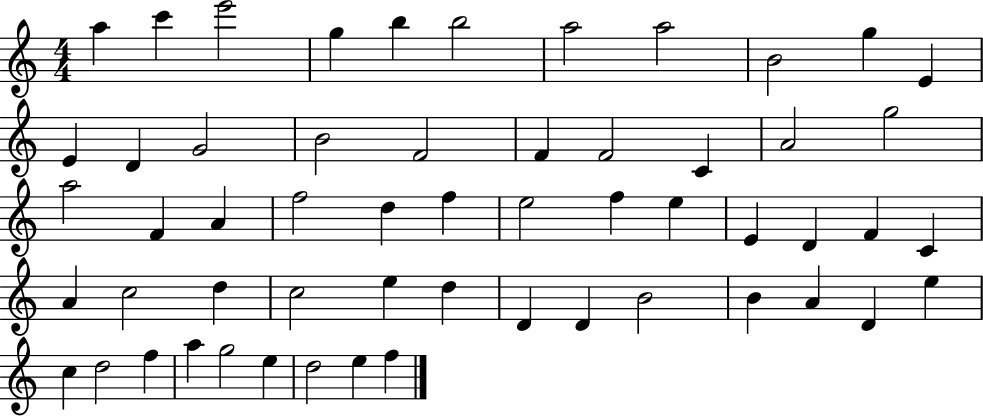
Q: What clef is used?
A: treble